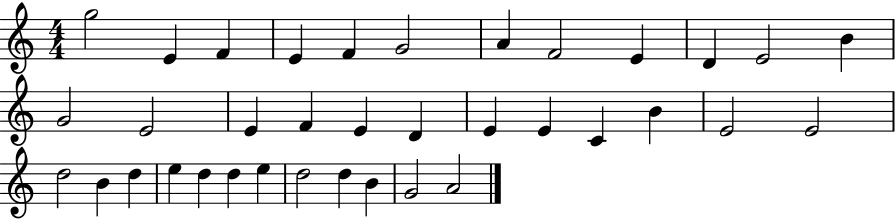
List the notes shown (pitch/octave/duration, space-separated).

G5/h E4/q F4/q E4/q F4/q G4/h A4/q F4/h E4/q D4/q E4/h B4/q G4/h E4/h E4/q F4/q E4/q D4/q E4/q E4/q C4/q B4/q E4/h E4/h D5/h B4/q D5/q E5/q D5/q D5/q E5/q D5/h D5/q B4/q G4/h A4/h